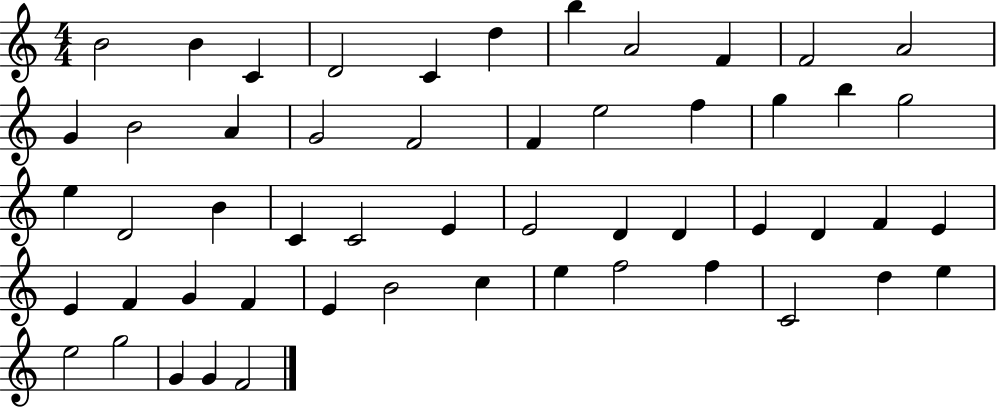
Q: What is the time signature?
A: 4/4